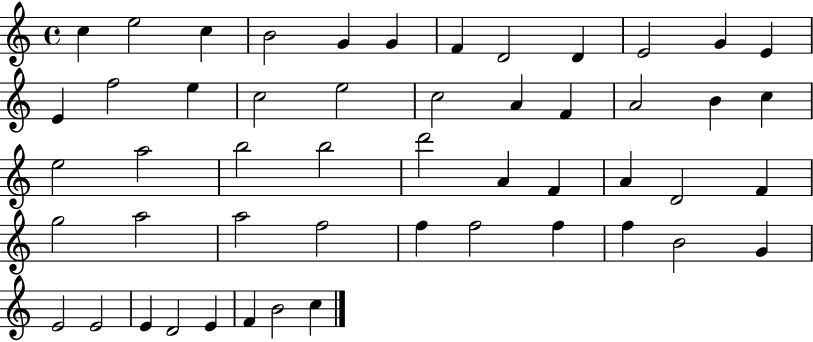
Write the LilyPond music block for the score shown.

{
  \clef treble
  \time 4/4
  \defaultTimeSignature
  \key c \major
  c''4 e''2 c''4 | b'2 g'4 g'4 | f'4 d'2 d'4 | e'2 g'4 e'4 | \break e'4 f''2 e''4 | c''2 e''2 | c''2 a'4 f'4 | a'2 b'4 c''4 | \break e''2 a''2 | b''2 b''2 | d'''2 a'4 f'4 | a'4 d'2 f'4 | \break g''2 a''2 | a''2 f''2 | f''4 f''2 f''4 | f''4 b'2 g'4 | \break e'2 e'2 | e'4 d'2 e'4 | f'4 b'2 c''4 | \bar "|."
}